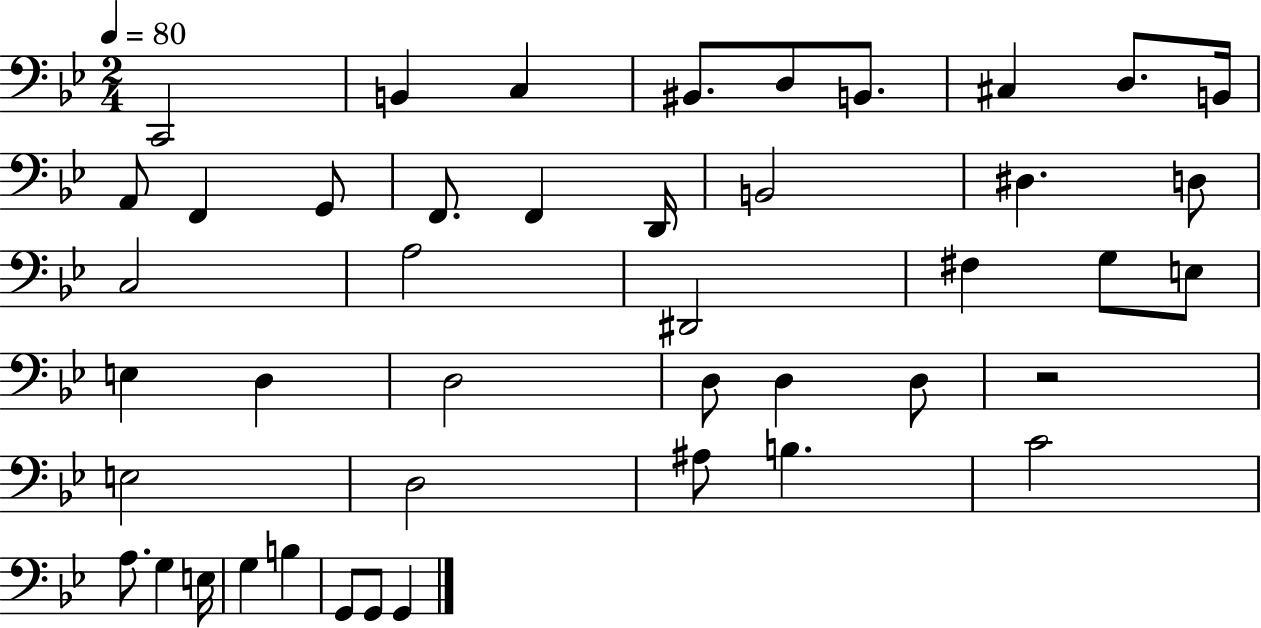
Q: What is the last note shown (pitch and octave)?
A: G2